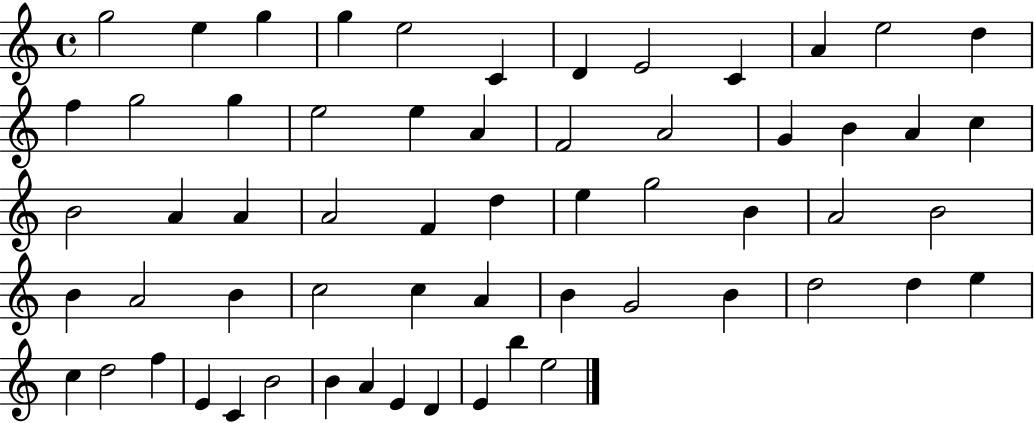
G5/h E5/q G5/q G5/q E5/h C4/q D4/q E4/h C4/q A4/q E5/h D5/q F5/q G5/h G5/q E5/h E5/q A4/q F4/h A4/h G4/q B4/q A4/q C5/q B4/h A4/q A4/q A4/h F4/q D5/q E5/q G5/h B4/q A4/h B4/h B4/q A4/h B4/q C5/h C5/q A4/q B4/q G4/h B4/q D5/h D5/q E5/q C5/q D5/h F5/q E4/q C4/q B4/h B4/q A4/q E4/q D4/q E4/q B5/q E5/h